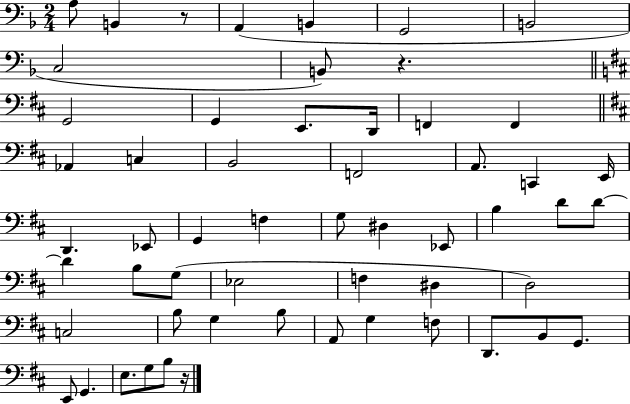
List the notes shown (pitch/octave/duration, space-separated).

A3/e B2/q R/e A2/q B2/q G2/h B2/h C3/h B2/e R/q. G2/h G2/q E2/e. D2/s F2/q F2/q Ab2/q C3/q B2/h F2/h A2/e. C2/q E2/s D2/q. Eb2/e G2/q F3/q G3/e D#3/q Eb2/e B3/q D4/e D4/e D4/q B3/e G3/e Eb3/h F3/q D#3/q D3/h C3/h B3/e G3/q B3/e A2/e G3/q F3/e D2/e. B2/e G2/e. E2/e G2/q. E3/e. G3/e B3/e R/s